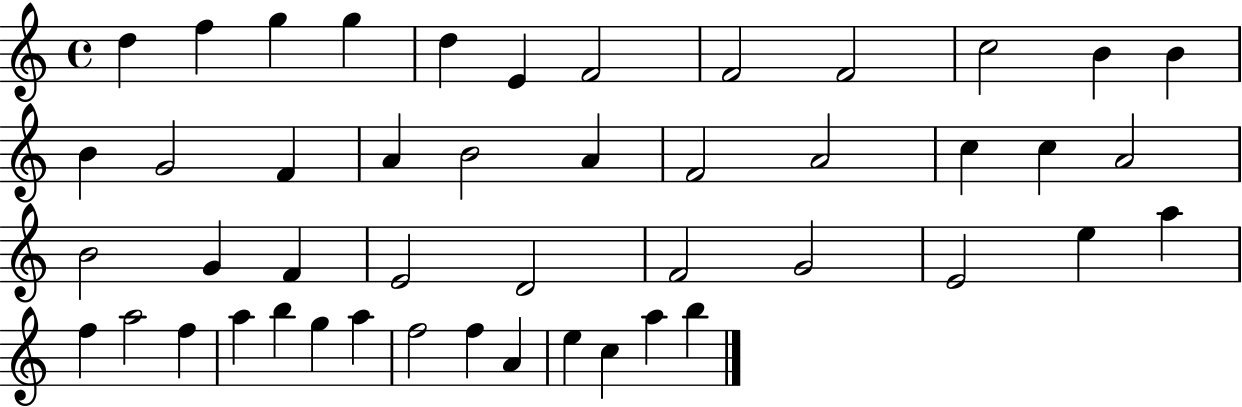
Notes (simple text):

D5/q F5/q G5/q G5/q D5/q E4/q F4/h F4/h F4/h C5/h B4/q B4/q B4/q G4/h F4/q A4/q B4/h A4/q F4/h A4/h C5/q C5/q A4/h B4/h G4/q F4/q E4/h D4/h F4/h G4/h E4/h E5/q A5/q F5/q A5/h F5/q A5/q B5/q G5/q A5/q F5/h F5/q A4/q E5/q C5/q A5/q B5/q